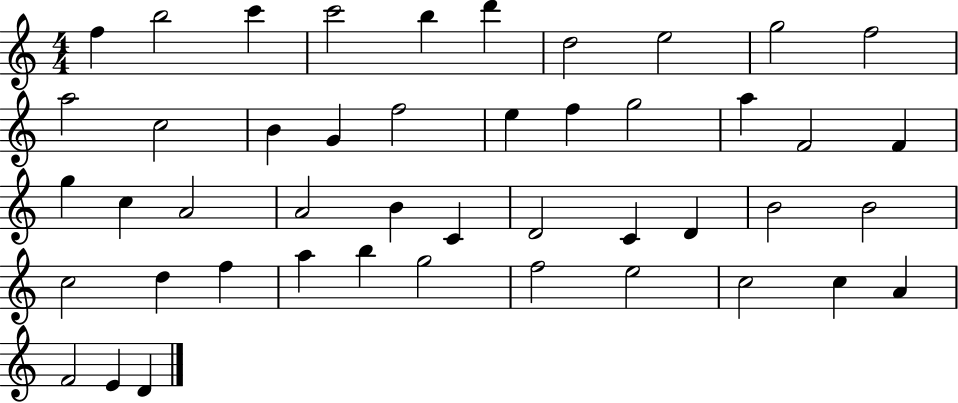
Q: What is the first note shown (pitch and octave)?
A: F5